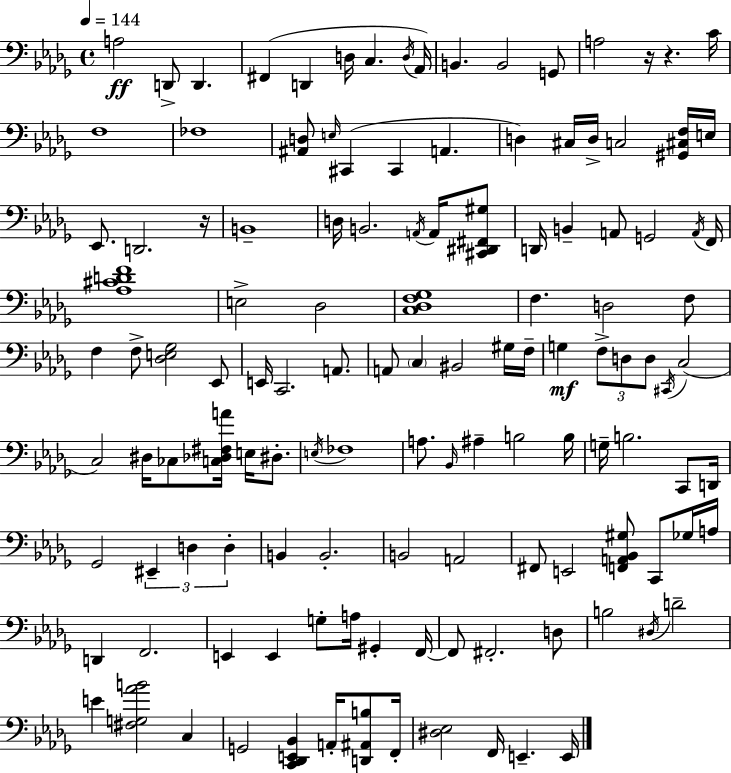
A3/h D2/e D2/q. F#2/q D2/q D3/s C3/q. {D3/s} Ab2/s B2/q. B2/h G2/e A3/h R/s R/q. C4/s F3/w Fb3/w [A#2,D3]/e {E3/s} C#2/q C#2/q A2/q. D3/q C#3/s D3/s C3/h [G#2,C#3,F3]/s E3/s Eb2/e. D2/h. R/s B2/w D3/s B2/h. {A2/s} A2/s [C#2,D#2,F#2,G#3]/e D2/s B2/q A2/e G2/h {A2/s} F2/s [Ab3,C#4,D4,F4]/w E3/h Db3/h [C3,Db3,F3,Gb3]/w F3/q. D3/h F3/e F3/q F3/e [Db3,E3,Gb3]/h Eb2/e E2/s C2/h. A2/e. A2/e C3/q B#2/h G#3/s F3/s G3/q 3(F3/e D3/e D3/e) {C#2/s} C3/h C3/h D#3/s Cb3/e [C3,Db3,F#3,A4]/s E3/s D#3/e. {E3/s} Fb3/w A3/e. {Bb2/s} A#3/q B3/h B3/s G3/s B3/h. C2/e D2/s Gb2/h 3(E#2/q D3/q D3/q) B2/q B2/h. B2/h A2/h F#2/e E2/h [F2,A2,Bb2,G#3]/e C2/e Gb3/s A3/s D2/q F2/h. E2/q E2/q G3/e A3/s G#2/q F2/s F2/e F#2/h. D3/e B3/h {D#3/s} D4/h E4/q [F#3,G3,Ab4,B4]/h C3/q G2/h [C2,Db2,E2,Bb2]/q A2/s [D2,A#2,B3]/e F2/s [D#3,Eb3]/h F2/s E2/q. E2/s